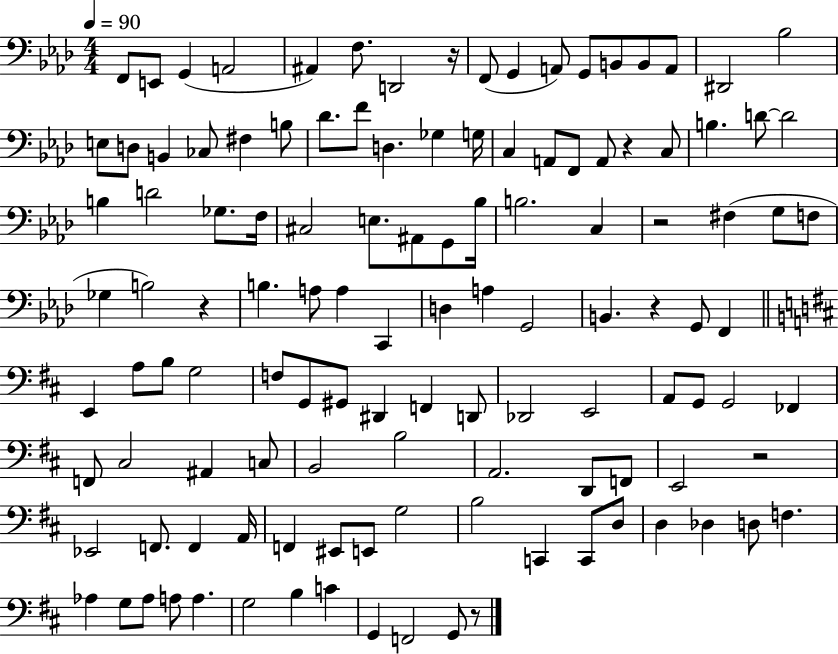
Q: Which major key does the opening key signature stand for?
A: Ab major